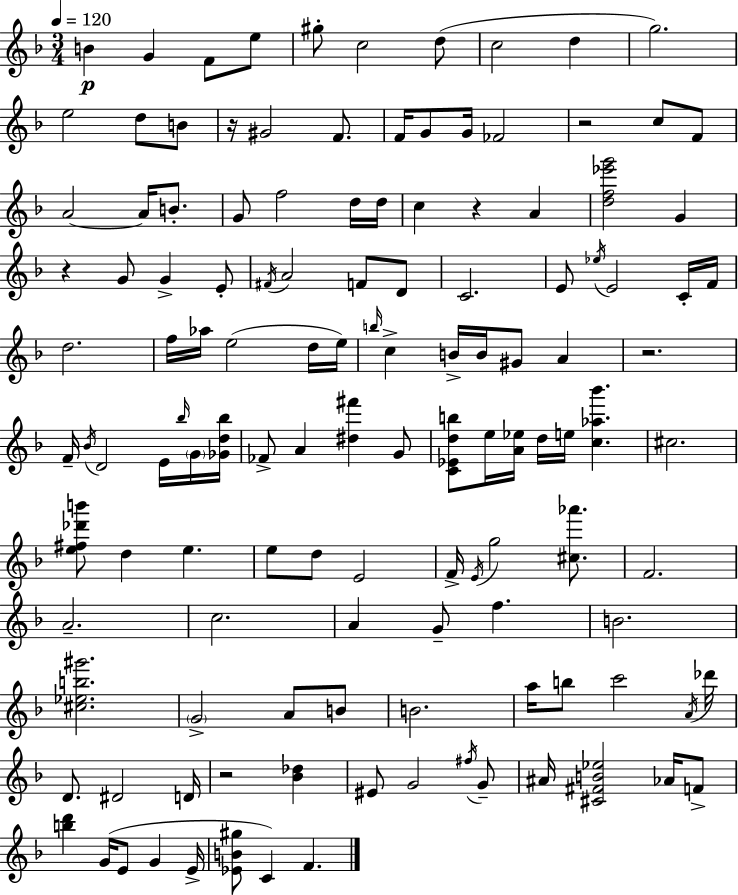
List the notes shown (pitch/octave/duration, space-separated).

B4/q G4/q F4/e E5/e G#5/e C5/h D5/e C5/h D5/q G5/h. E5/h D5/e B4/e R/s G#4/h F4/e. F4/s G4/e G4/s Fb4/h R/h C5/e F4/e A4/h A4/s B4/e. G4/e F5/h D5/s D5/s C5/q R/q A4/q [D5,F5,Eb6,G6]/h G4/q R/q G4/e G4/q E4/e {F#4/s} A4/h F4/e D4/e C4/h. E4/e {Eb5/s} E4/h C4/s F4/s D5/h. F5/s Ab5/s E5/h D5/s E5/s {B5/s} C5/q B4/s B4/s G#4/e A4/q R/h. F4/s {Bb4/s} D4/h E4/s {Bb5/s} G4/s [Gb4,D5,Bb5]/s Fb4/e A4/q [D#5,F#6]/q G4/e [C4,Eb4,D5,B5]/e E5/s [A4,Eb5]/s D5/s E5/s [C5,Ab5,Bb6]/q. C#5/h. [E5,F#5,Db6,B6]/e D5/q E5/q. E5/e D5/e E4/h F4/s {E4/s} G5/h [C#5,Ab6]/e. F4/h. A4/h. C5/h. A4/q G4/e F5/q. B4/h. [C#5,Eb5,B5,G#6]/h. G4/h A4/e B4/e B4/h. A5/s B5/e C6/h {A4/s} Db6/s D4/e. D#4/h D4/s R/h [Bb4,Db5]/q E#4/e G4/h {F#5/s} G4/e A#4/s [C#4,F#4,B4,Eb5]/h Ab4/s F4/e [B5,D6]/q G4/s E4/e G4/q E4/s [Eb4,B4,G#5]/e C4/q F4/q.